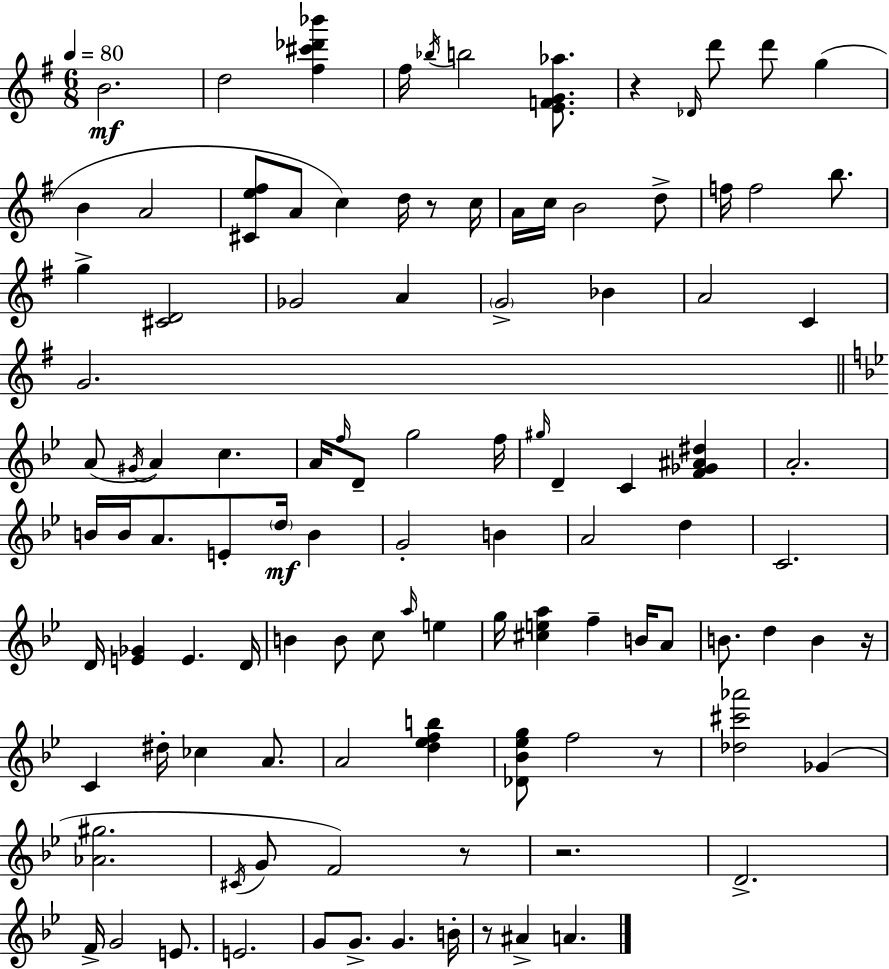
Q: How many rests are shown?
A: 7